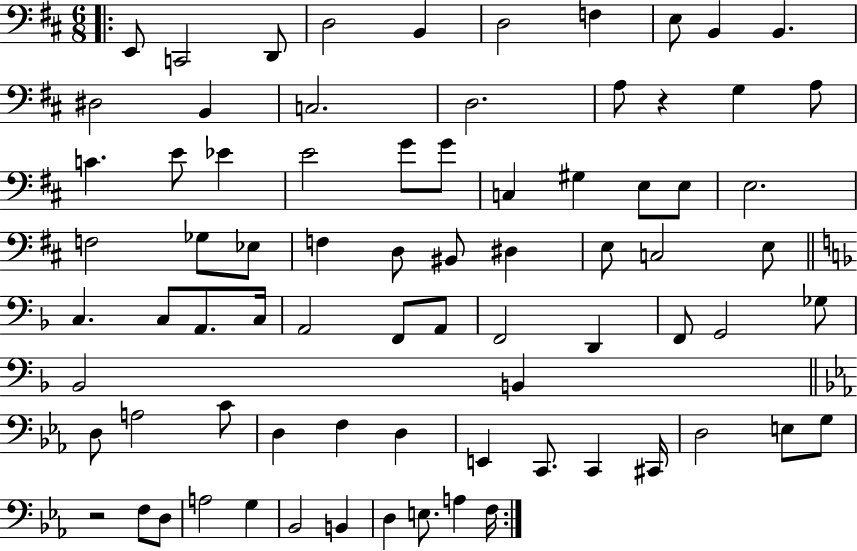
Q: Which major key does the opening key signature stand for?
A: D major